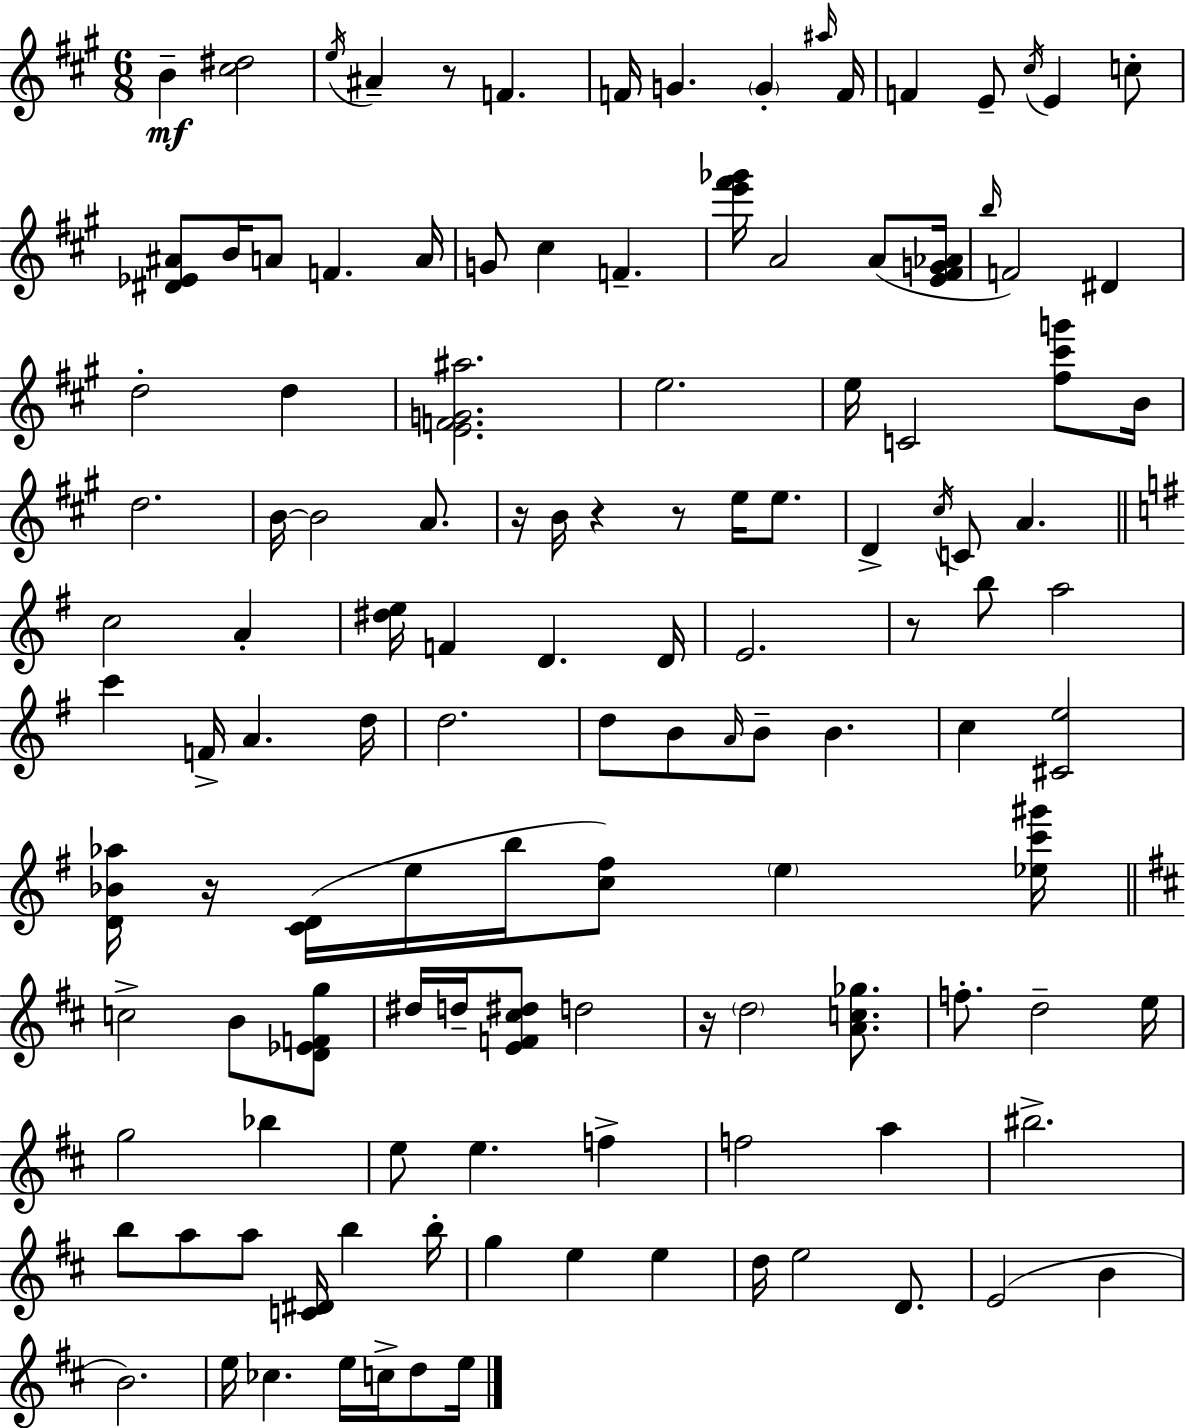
X:1
T:
M:6/8
L:1/8
K:A
!mf!!tenuto!B2 [c^d]4 | {/e/2} !tenuto!^A2 z =F3 | =F/2 =G3 .=G2 {^a/2} =F/2 | =F2 !tenuto!E {/c/2} E2 .=c |
[^D_E^A] B/2 =A =F3 =A/2 | =G c2 !tenuto!=F3 | [e'f'_g']/2 A4 (A [EF=G_A]/2 | {b/2} =F4) ^D2 |
.d4 d2 | [E=F=G^a]6 | e6 | e/2 =C4 [f^c'=g'] B/2 |
d6 | B/2- B4 A3/2 | z/2 B/2 z2 z e/2 e3/2 | !accent!D2 {/c/2} =C A3 ||
K:Em
c4 .A2 | [^de]/2 =F2 =D3 =D/2 | E6 | z b a4 |
c'2 !accent!=F/2 A3 d/2 | d6 | d B {A/2} !tenuto!B B3 | c2 [^Ce]4 |
[D_B_a]/2 z/2 ([CD]/2 e/2 =b/2 [cf]) e2 [_ec'^g']/2 ||
K:Bm
!accent!=c4 B [D_E=Fg] | ^d/2 !tenuto!=d/2 [E=Fc^d] =d4 | z/2 d4 [A=c_g]3/2 | .=f3/2 !tenuto!d4 e/2 |
g4 _b2 | e e3 !accent!=f2 | =f4 a2 | !accent!^b6 |
b a a [=C^D]/2 b2 .b/2 | g2 e2 e2 | d/2 e4 D3/2 | (E4 B2 |
B6) | e/2 _c3 e/2 !accent!=c/2 d e/2 |]